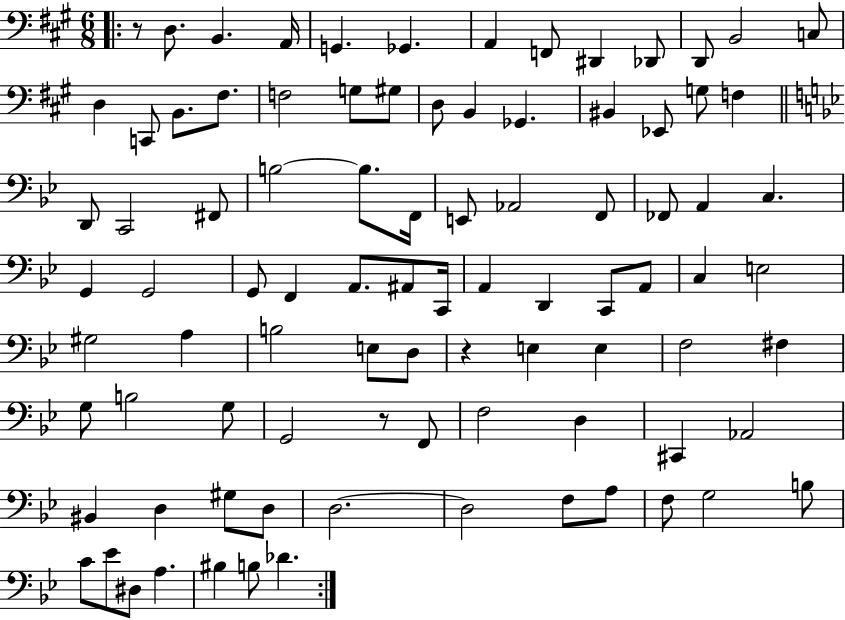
{
  \clef bass
  \numericTimeSignature
  \time 6/8
  \key a \major
  \repeat volta 2 { \bar ".|:" r8 d8. b,4. a,16 | g,4. ges,4. | a,4 f,8 dis,4 des,8 | d,8 b,2 c8 | \break d4 c,8 b,8. fis8. | f2 g8 gis8 | d8 b,4 ges,4. | bis,4 ees,8 g8 f4 | \break \bar "||" \break \key bes \major d,8 c,2 fis,8 | b2~ b8. f,16 | e,8 aes,2 f,8 | fes,8 a,4 c4. | \break g,4 g,2 | g,8 f,4 a,8. ais,8 c,16 | a,4 d,4 c,8 a,8 | c4 e2 | \break gis2 a4 | b2 e8 d8 | r4 e4 e4 | f2 fis4 | \break g8 b2 g8 | g,2 r8 f,8 | f2 d4 | cis,4 aes,2 | \break bis,4 d4 gis8 d8 | d2.~ | d2 f8 a8 | f8 g2 b8 | \break c'8 ees'8 dis8 a4. | bis4 b8 des'4. | }
}